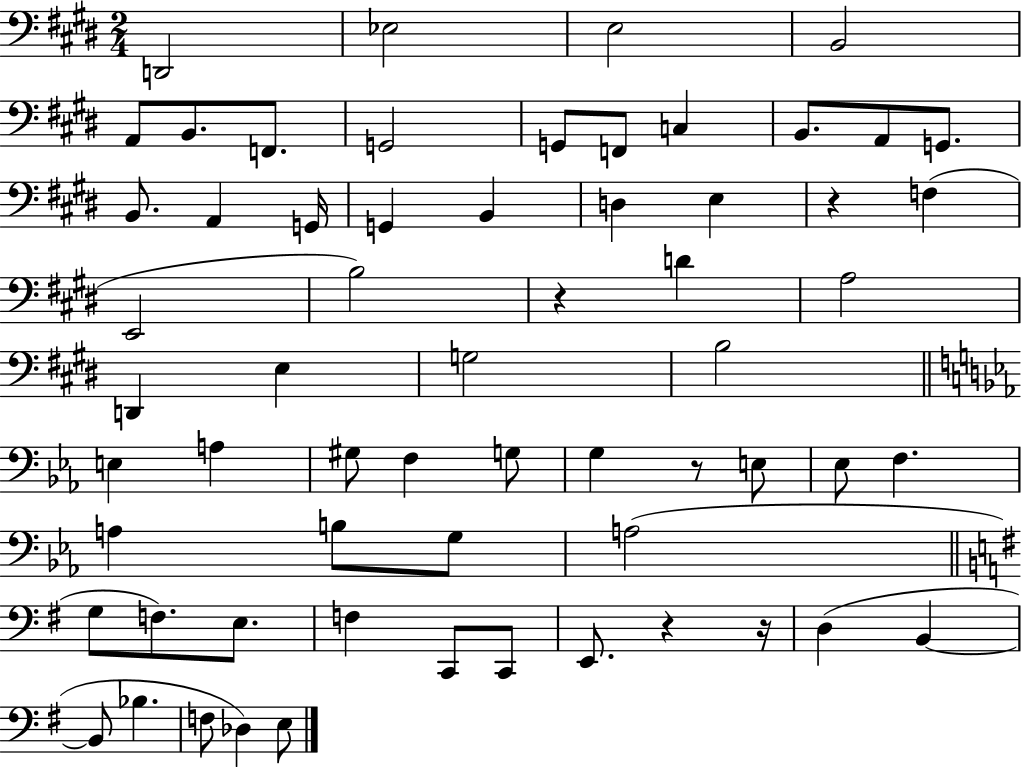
{
  \clef bass
  \numericTimeSignature
  \time 2/4
  \key e \major
  d,2 | ees2 | e2 | b,2 | \break a,8 b,8. f,8. | g,2 | g,8 f,8 c4 | b,8. a,8 g,8. | \break b,8. a,4 g,16 | g,4 b,4 | d4 e4 | r4 f4( | \break e,2 | b2) | r4 d'4 | a2 | \break d,4 e4 | g2 | b2 | \bar "||" \break \key ees \major e4 a4 | gis8 f4 g8 | g4 r8 e8 | ees8 f4. | \break a4 b8 g8 | a2( | \bar "||" \break \key g \major g8 f8.) e8. | f4 c,8 c,8 | e,8. r4 r16 | d4( b,4~ | \break b,8 bes4. | f8 des4) e8 | \bar "|."
}